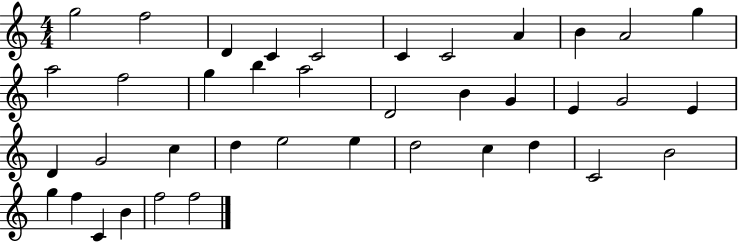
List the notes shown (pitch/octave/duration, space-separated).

G5/h F5/h D4/q C4/q C4/h C4/q C4/h A4/q B4/q A4/h G5/q A5/h F5/h G5/q B5/q A5/h D4/h B4/q G4/q E4/q G4/h E4/q D4/q G4/h C5/q D5/q E5/h E5/q D5/h C5/q D5/q C4/h B4/h G5/q F5/q C4/q B4/q F5/h F5/h